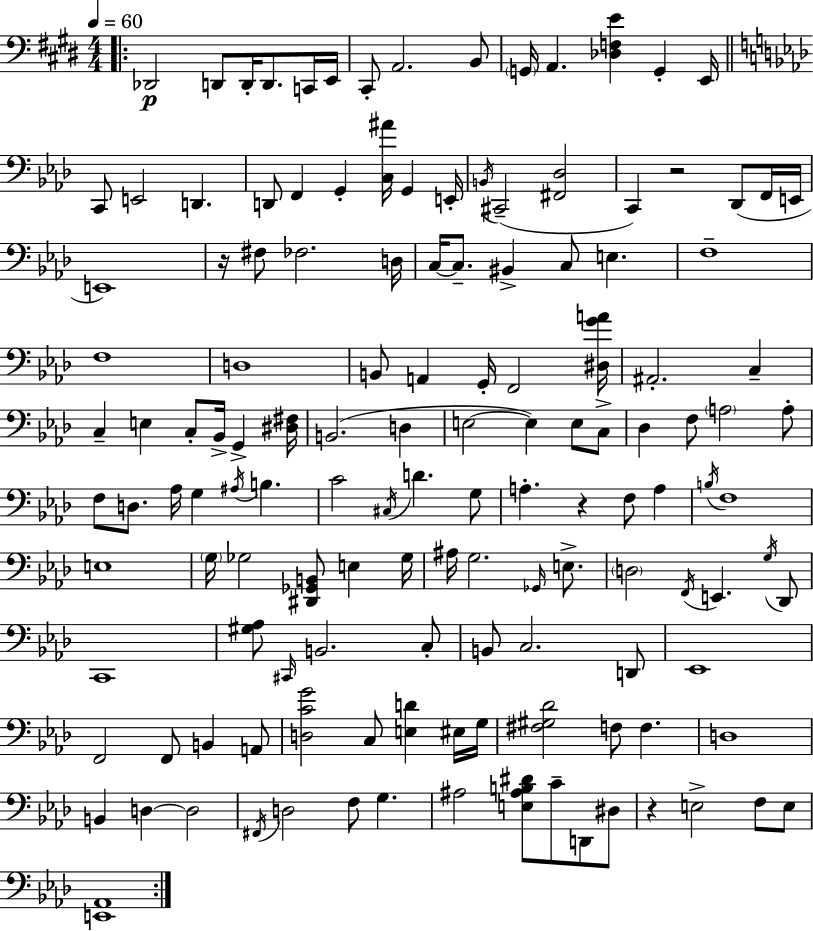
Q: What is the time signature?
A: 4/4